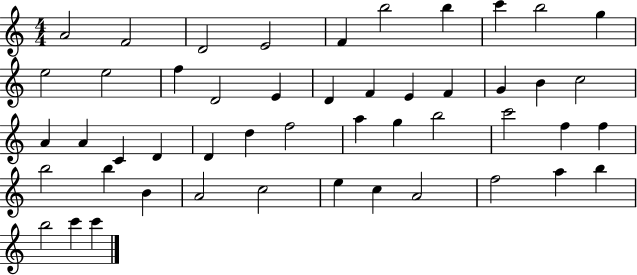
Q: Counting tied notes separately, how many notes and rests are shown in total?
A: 49